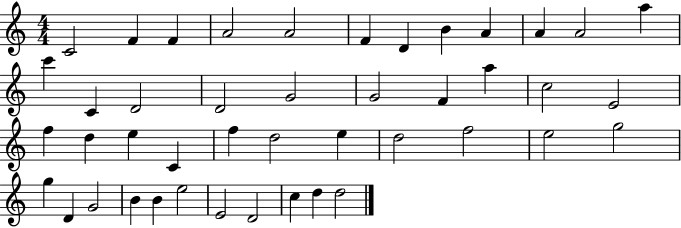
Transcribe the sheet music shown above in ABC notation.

X:1
T:
M:4/4
L:1/8
K:C
C4 F2 F2 | A4 A4 | F2 D2 B2 A2 | A2 A4 a2 |
c'2 C2 D4 | D4 G4 | G4 F2 a2 | c4 E4 |
f2 d2 e2 C2 | f2 d4 e2 | d4 f4 | e4 g4 |
g2 D2 G4 | B2 B2 e4 | E4 D4 | c2 d2 d4 |]